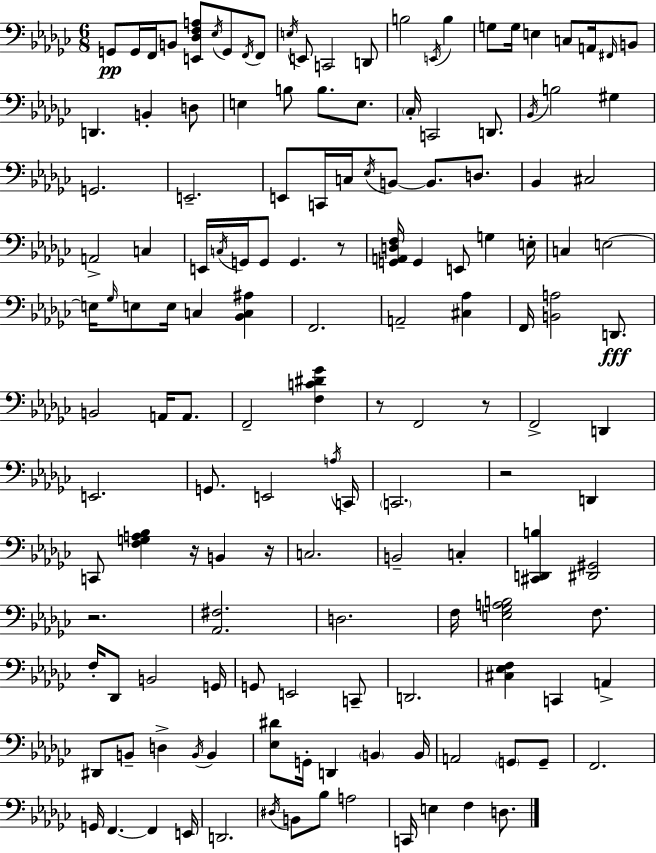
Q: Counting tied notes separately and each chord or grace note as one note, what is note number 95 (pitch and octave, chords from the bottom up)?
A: [C#2,D2,B3]